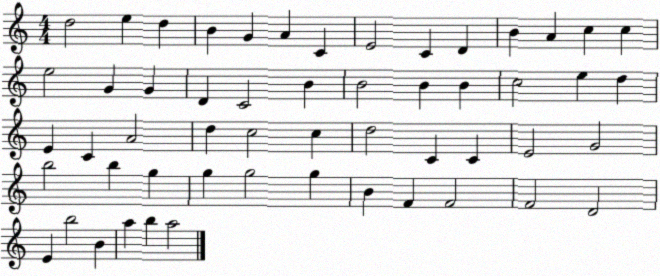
X:1
T:
M:4/4
L:1/8
K:C
d4 e2 d2 | B2 G2 A2 C2 | E4 C2 D2 | B2 A2 c2 c2 |
e4 G2 G2 | D2 C4 B2 | B4 B2 B2 | c4 e2 d2 |
E2 C2 A4 | d2 c4 c2 | d4 C2 C2 | E4 G4 |
b4 b2 g2 | g2 g4 g2 | B2 F2 F4 | F4 D4 |
E2 b4 B2 | a2 b2 a4 |]